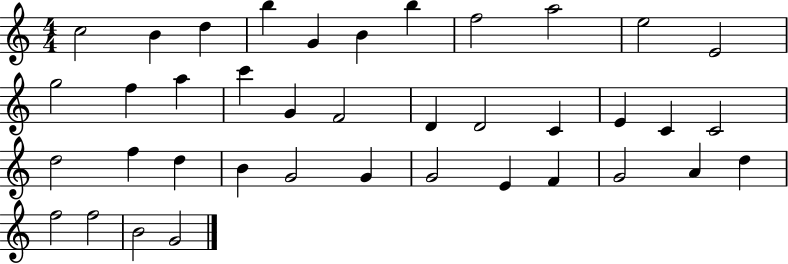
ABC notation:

X:1
T:
M:4/4
L:1/8
K:C
c4 B2 d2 | b2 G2 B2 b2 | f4 a4 | e4 E4 |
g4 f2 a2 | c'2 G2 F4 | D2 D4 C2 | E2 C2 C4 |
d4 f2 d2 | B2 G4 G2 | G4 E2 F2 | G4 A2 d2 |
f4 f4 | B4 G4 |]